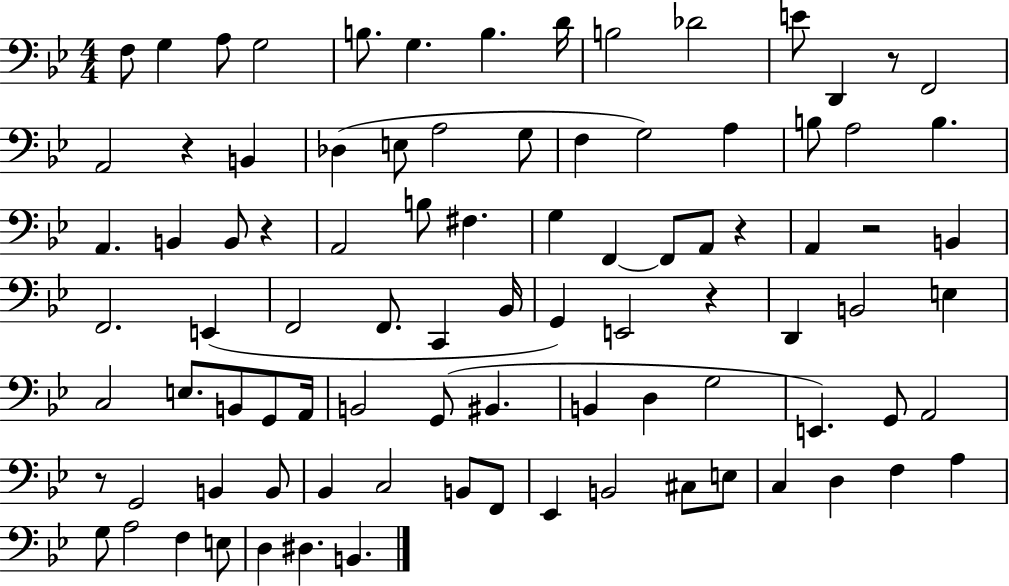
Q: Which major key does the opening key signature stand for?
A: Bb major